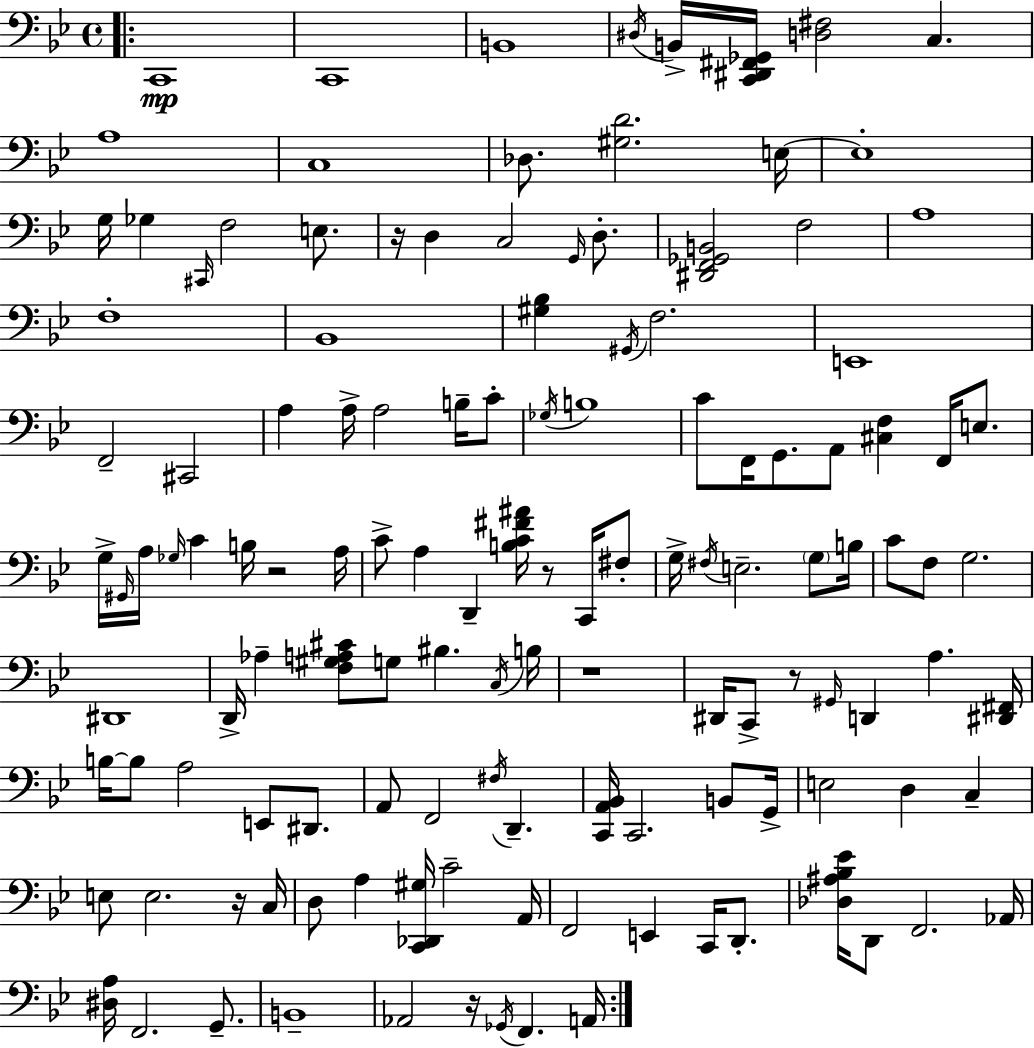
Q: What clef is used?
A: bass